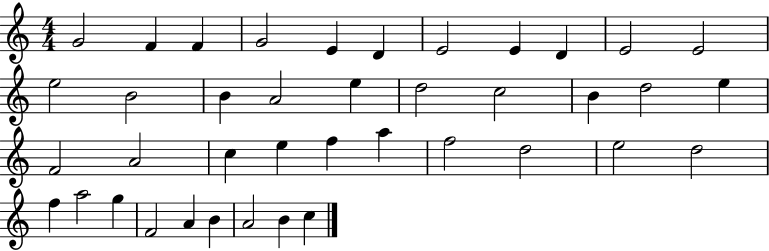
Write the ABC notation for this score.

X:1
T:
M:4/4
L:1/8
K:C
G4 F2 F2 | G4 E2 D2 | E4 E2 D2 | E4 E4 |
e4 B4 | B2 A4 e2 | d4 c4 | B2 d4 e2 |
F4 A4 | c2 e2 f2 a2 | f4 d4 | e4 d4 |
f2 a4 g2 | F4 A2 B2 | A4 B2 c2 |]